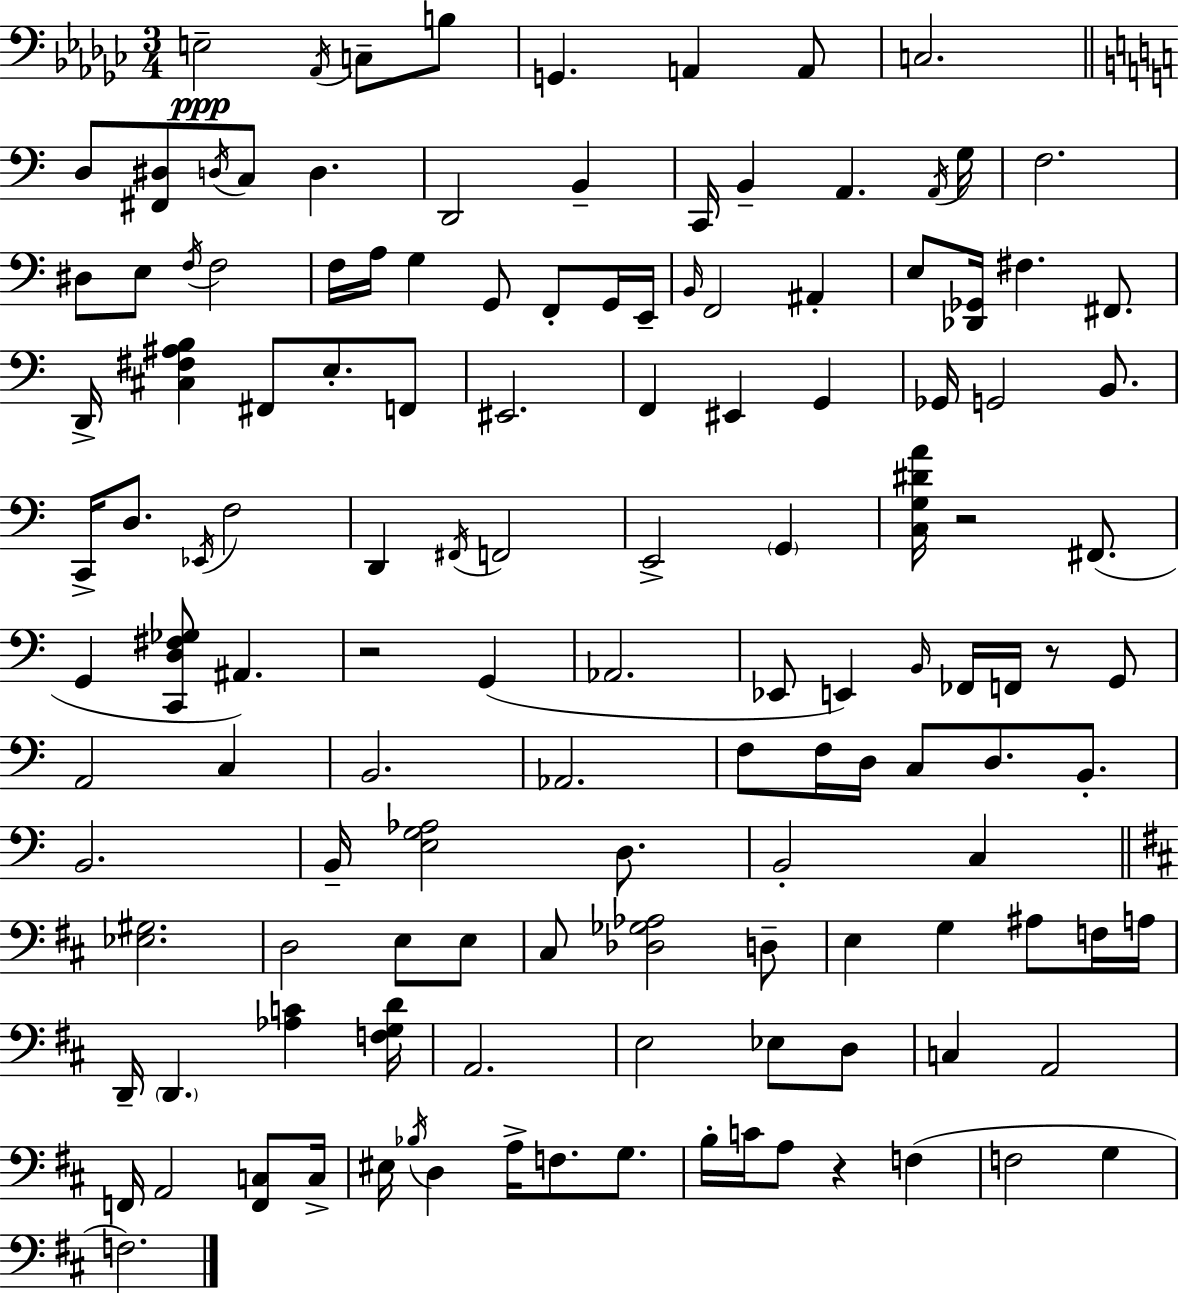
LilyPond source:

{
  \clef bass
  \numericTimeSignature
  \time 3/4
  \key ees \minor
  e2--\ppp \acciaccatura { aes,16 } c8-- b8 | g,4. a,4 a,8 | c2. | \bar "||" \break \key c \major d8 <fis, dis>8 \acciaccatura { d16 } c8 d4. | d,2 b,4-- | c,16 b,4-- a,4. \acciaccatura { a,16 } g16 | f2. | \break dis8 e8 \acciaccatura { f16 } f2 | f16 a16 g4 g,8 f,8-. g,16 e,16-- | \grace { b,16 } f,2 ais,4-. | e8 <des, ges,>16 fis4. fis,8. | \break d,16-> <cis fis ais b>4 fis,8 e8.-. f,8 | eis,2. | f,4 eis,4 g,4 | ges,16 g,2 b,8. | \break c,16-> d8. \acciaccatura { ees,16 } f2 | d,4 \acciaccatura { fis,16 } f,2 | e,2-> \parenthesize g,4 | <c g dis' a'>16 r2 fis,8.( | \break g,4 <c, d fis ges>8 ais,4.) | r2 g,4( | aes,2. | ees,8 e,4) \grace { b,16 } fes,16 f,16 r8 g,8 | \break a,2 c4 | b,2. | aes,2. | f8 f16 d16 c8 d8. b,8.-. | \break b,2. | b,16-- <e g aes>2 d8. | b,2-. c4 | \bar "||" \break \key b \minor <ees gis>2. | d2 e8 e8 | cis8 <des ges aes>2 d8-- | e4 g4 ais8 f16 a16 | \break d,16-- \parenthesize d,4. <aes c'>4 <f g d'>16 | a,2. | e2 ees8 d8 | c4 a,2 | \break f,16 a,2 <f, c>8 c16-> | eis16 \acciaccatura { bes16 } d4 a16-> f8. g8. | b16-. c'16 a8 r4 f4( | f2 g4 | \break f2.) | \bar "|."
}